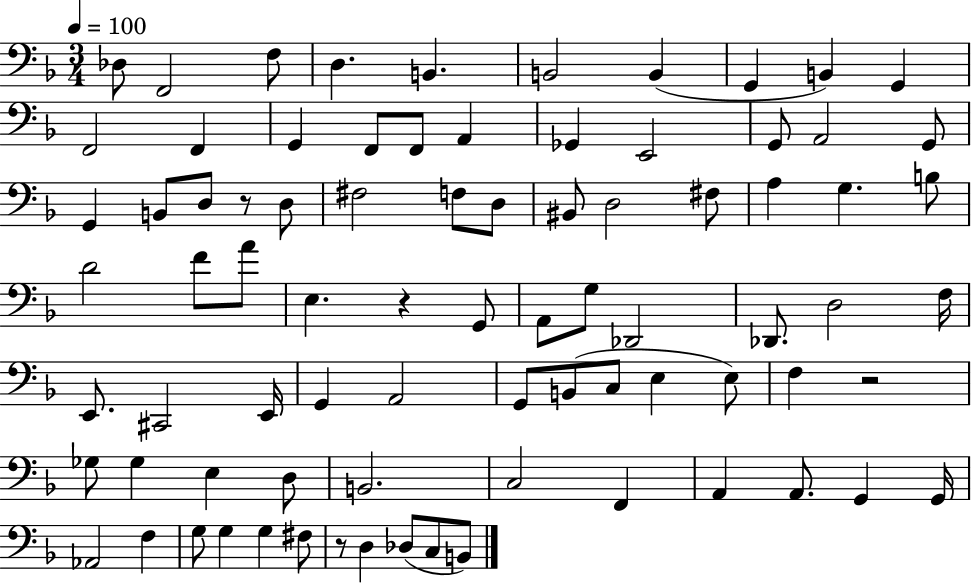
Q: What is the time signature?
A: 3/4